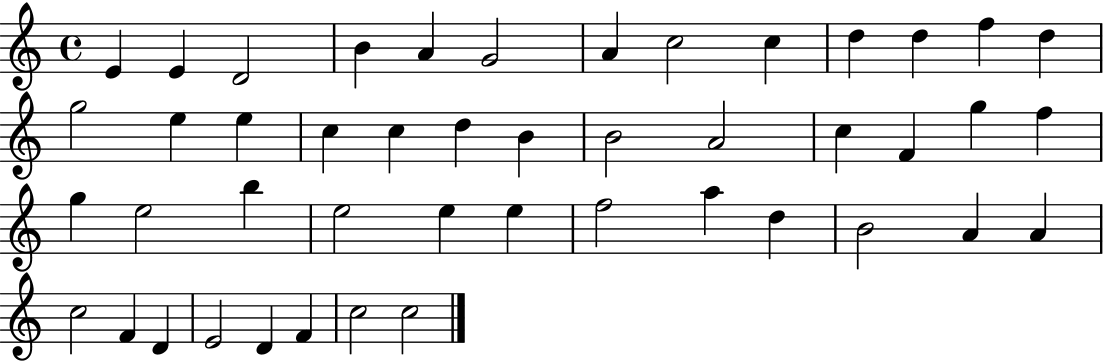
{
  \clef treble
  \time 4/4
  \defaultTimeSignature
  \key c \major
  e'4 e'4 d'2 | b'4 a'4 g'2 | a'4 c''2 c''4 | d''4 d''4 f''4 d''4 | \break g''2 e''4 e''4 | c''4 c''4 d''4 b'4 | b'2 a'2 | c''4 f'4 g''4 f''4 | \break g''4 e''2 b''4 | e''2 e''4 e''4 | f''2 a''4 d''4 | b'2 a'4 a'4 | \break c''2 f'4 d'4 | e'2 d'4 f'4 | c''2 c''2 | \bar "|."
}